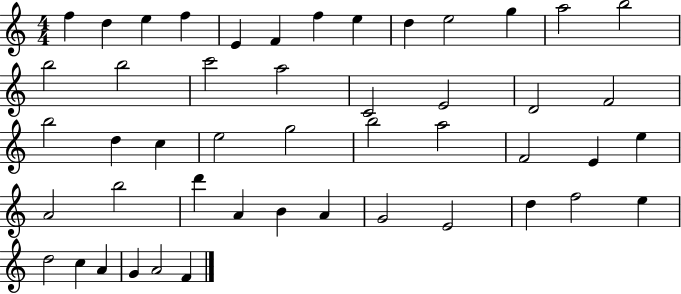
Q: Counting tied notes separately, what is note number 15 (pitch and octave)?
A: B5